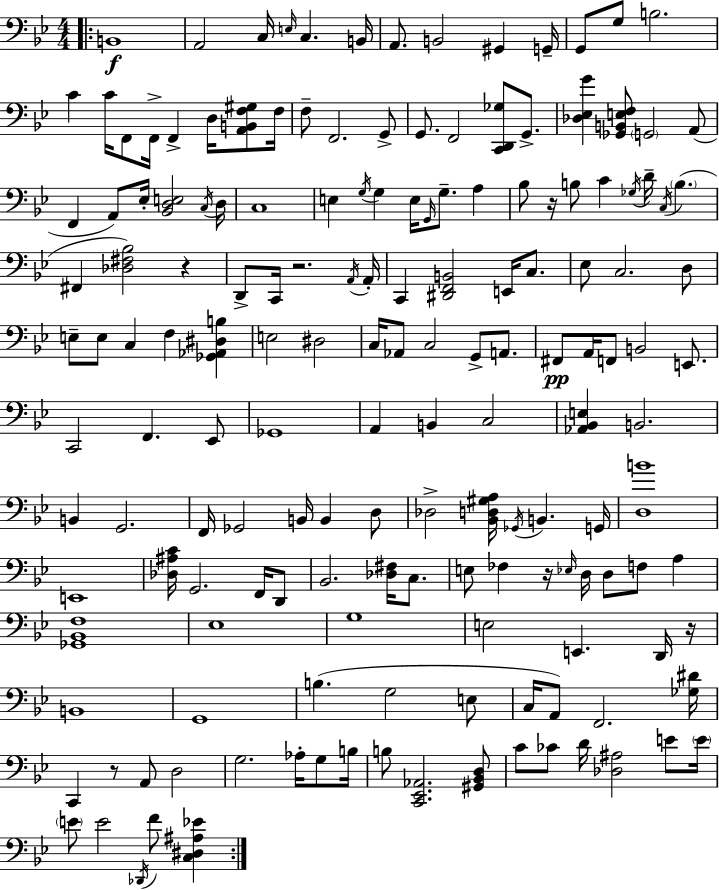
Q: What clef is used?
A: bass